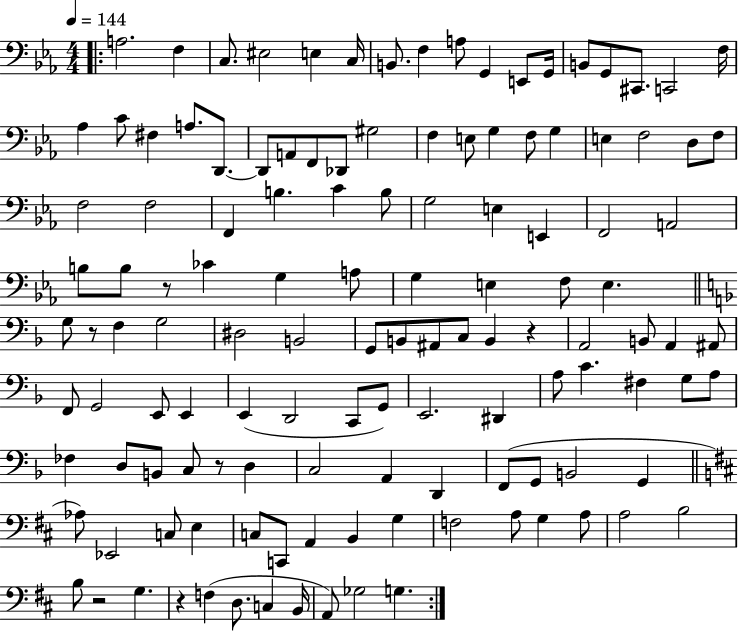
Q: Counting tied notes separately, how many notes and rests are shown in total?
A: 127